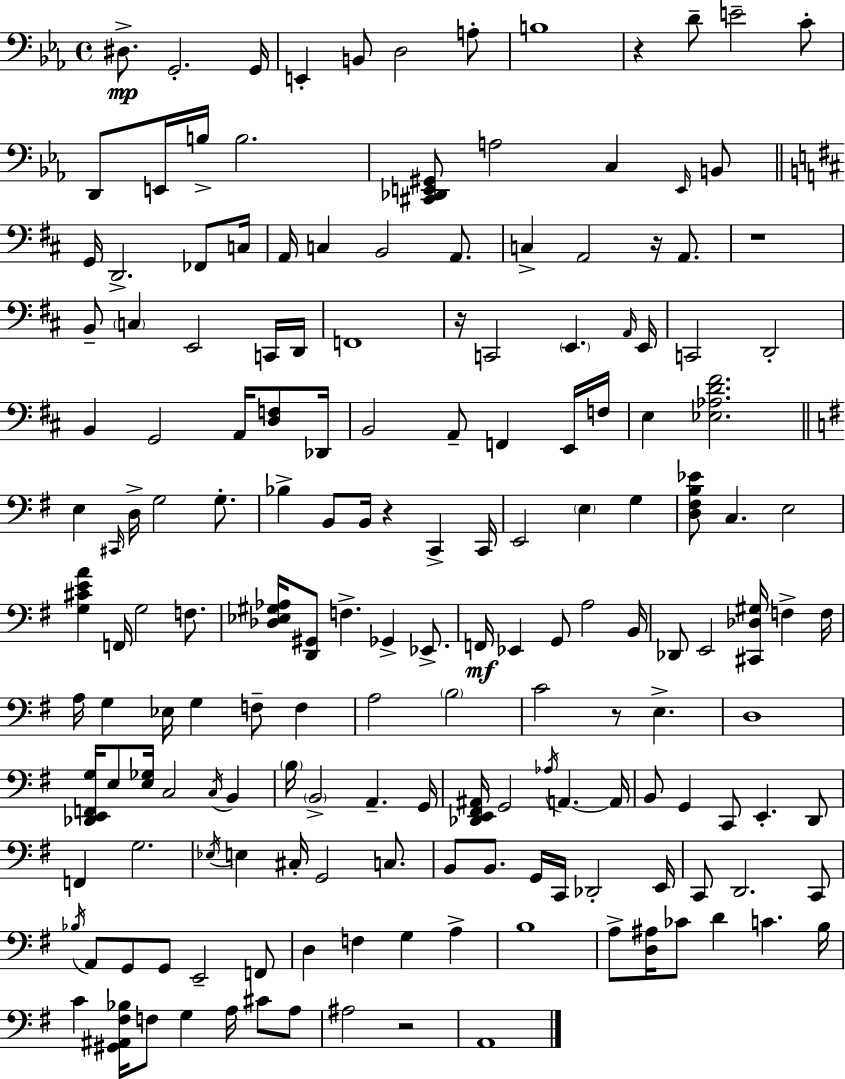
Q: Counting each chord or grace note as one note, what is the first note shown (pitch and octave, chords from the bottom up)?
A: D#3